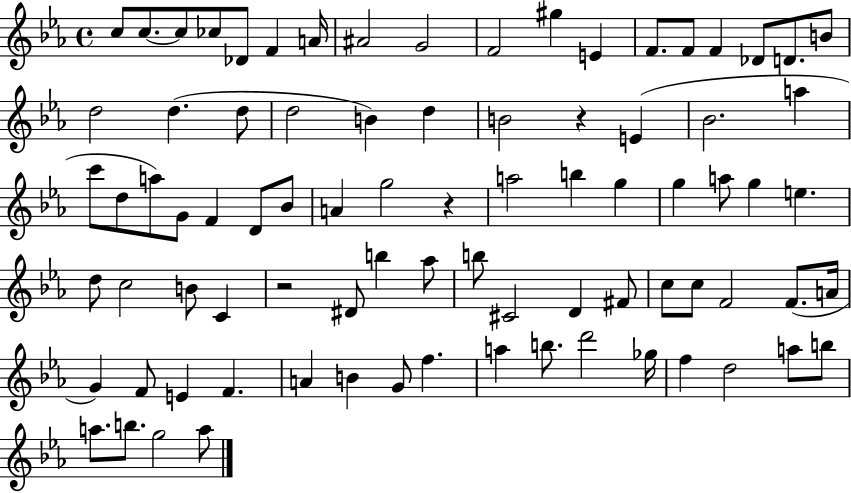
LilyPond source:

{
  \clef treble
  \time 4/4
  \defaultTimeSignature
  \key ees \major
  c''8 c''8.~ c''8 ces''8 des'8 f'4 a'16 | ais'2 g'2 | f'2 gis''4 e'4 | f'8. f'8 f'4 des'8 d'8. b'8 | \break d''2 d''4.( d''8 | d''2 b'4) d''4 | b'2 r4 e'4( | bes'2. a''4 | \break c'''8 d''8 a''8) g'8 f'4 d'8 bes'8 | a'4 g''2 r4 | a''2 b''4 g''4 | g''4 a''8 g''4 e''4. | \break d''8 c''2 b'8 c'4 | r2 dis'8 b''4 aes''8 | b''8 cis'2 d'4 fis'8 | c''8 c''8 f'2 f'8.( a'16 | \break g'4) f'8 e'4 f'4. | a'4 b'4 g'8 f''4. | a''4 b''8. d'''2 ges''16 | f''4 d''2 a''8 b''8 | \break a''8. b''8. g''2 a''8 | \bar "|."
}